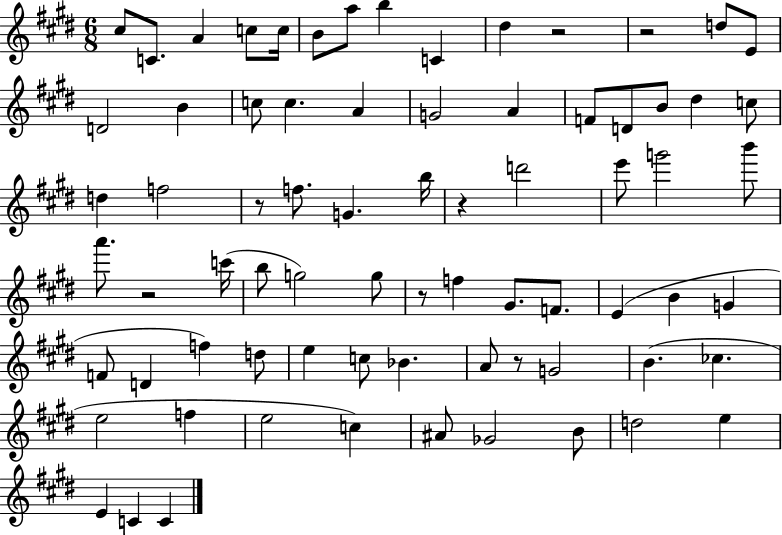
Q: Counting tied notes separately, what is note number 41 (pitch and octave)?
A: F4